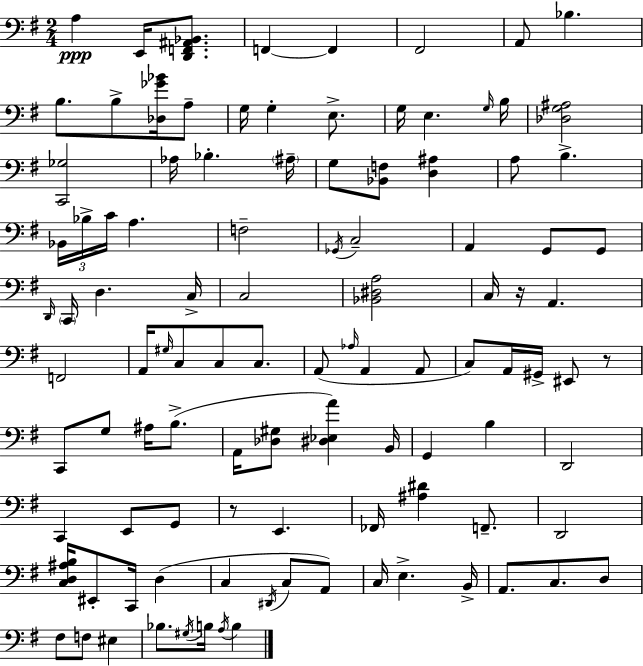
{
  \clef bass
  \numericTimeSignature
  \time 2/4
  \key e \minor
  a4\ppp e,16 <d, f, ais, bes,>8. | f,4~ f,4 | fis,2 | a,8 bes4. | \break b8. b8-> <des ges' bes'>16 a8-- | g16 g4-. e8.-> | g16 e4. \grace { g16 } b16 | <des g ais>2 | \break <c, ges>2 | aes16 bes4.-. \parenthesize ais16-- | g8 <bes, f>8 <d ais>4 | a8 b4.-> | \break \tuplet 3/2 { bes,16 bes16-> c'16 } a4. | f2-- | \acciaccatura { ges,16 } c2-- | a,4 g,8 g,8 | \break \grace { d,16 } \parenthesize c,16 d4. c16-> | c2 | <bes, dis a>2 | c16 r16 a,4. | \break f,2 | a,16 \grace { gis16 } c8 c8 c8. | a,8( \grace { aes16 } a,4 a,8 | c8) a,16 gis,16-> eis,8 r8 | \break c,8 g8 ais16 b8.->( | a,16 <des gis>8 <dis ees a'>4) b,16 | g,4 b4 | d,2 | \break c,4 e,8 g,8 | r8 e,4. | fes,16 <ais dis'>4 f,8.-- | d,2 | \break <c d ais b>16 eis,8-. c,16 d4( | c4 \acciaccatura { dis,16 } c8 a,8) | c16 e4.-> b,16-> | a,8. c8. d8 | \break fis8 f8 eis4 | bes8. \acciaccatura { gis16 } b16 \acciaccatura { a16 } b4 | \bar "|."
}